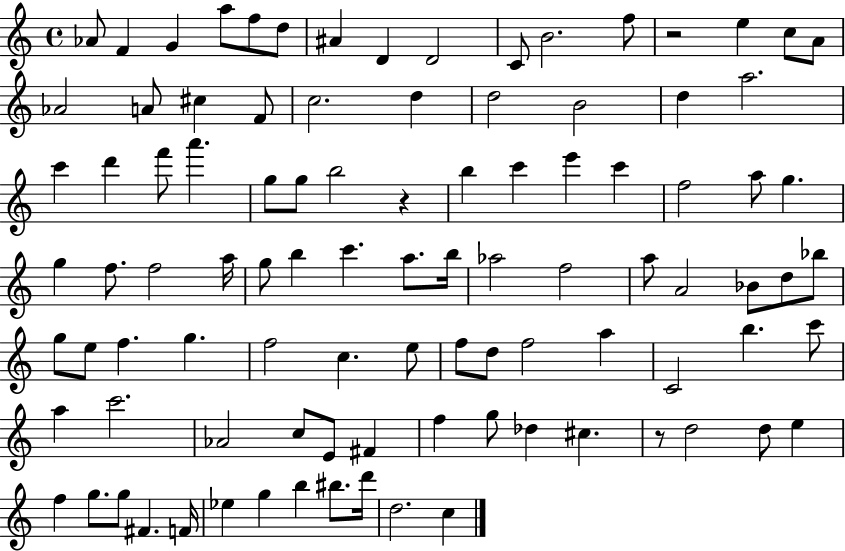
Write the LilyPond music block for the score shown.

{
  \clef treble
  \time 4/4
  \defaultTimeSignature
  \key c \major
  aes'8 f'4 g'4 a''8 f''8 d''8 | ais'4 d'4 d'2 | c'8 b'2. f''8 | r2 e''4 c''8 a'8 | \break aes'2 a'8 cis''4 f'8 | c''2. d''4 | d''2 b'2 | d''4 a''2. | \break c'''4 d'''4 f'''8 a'''4. | g''8 g''8 b''2 r4 | b''4 c'''4 e'''4 c'''4 | f''2 a''8 g''4. | \break g''4 f''8. f''2 a''16 | g''8 b''4 c'''4. a''8. b''16 | aes''2 f''2 | a''8 a'2 bes'8 d''8 bes''8 | \break g''8 e''8 f''4. g''4. | f''2 c''4. e''8 | f''8 d''8 f''2 a''4 | c'2 b''4. c'''8 | \break a''4 c'''2. | aes'2 c''8 e'8 fis'4 | f''4 g''8 des''4 cis''4. | r8 d''2 d''8 e''4 | \break f''4 g''8. g''8 fis'4. f'16 | ees''4 g''4 b''4 bis''8. d'''16 | d''2. c''4 | \bar "|."
}